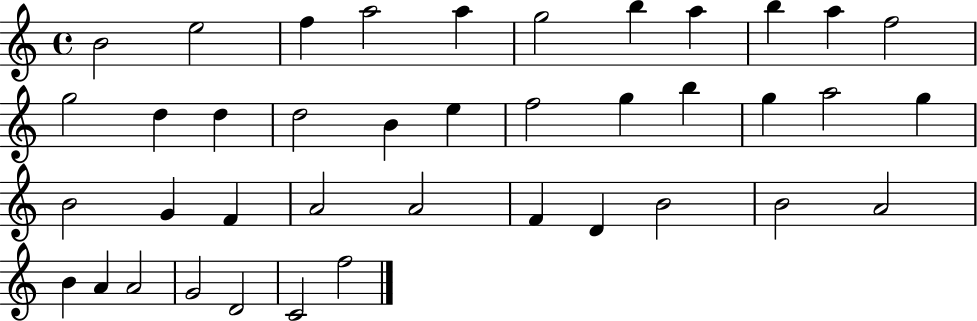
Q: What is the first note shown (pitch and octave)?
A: B4